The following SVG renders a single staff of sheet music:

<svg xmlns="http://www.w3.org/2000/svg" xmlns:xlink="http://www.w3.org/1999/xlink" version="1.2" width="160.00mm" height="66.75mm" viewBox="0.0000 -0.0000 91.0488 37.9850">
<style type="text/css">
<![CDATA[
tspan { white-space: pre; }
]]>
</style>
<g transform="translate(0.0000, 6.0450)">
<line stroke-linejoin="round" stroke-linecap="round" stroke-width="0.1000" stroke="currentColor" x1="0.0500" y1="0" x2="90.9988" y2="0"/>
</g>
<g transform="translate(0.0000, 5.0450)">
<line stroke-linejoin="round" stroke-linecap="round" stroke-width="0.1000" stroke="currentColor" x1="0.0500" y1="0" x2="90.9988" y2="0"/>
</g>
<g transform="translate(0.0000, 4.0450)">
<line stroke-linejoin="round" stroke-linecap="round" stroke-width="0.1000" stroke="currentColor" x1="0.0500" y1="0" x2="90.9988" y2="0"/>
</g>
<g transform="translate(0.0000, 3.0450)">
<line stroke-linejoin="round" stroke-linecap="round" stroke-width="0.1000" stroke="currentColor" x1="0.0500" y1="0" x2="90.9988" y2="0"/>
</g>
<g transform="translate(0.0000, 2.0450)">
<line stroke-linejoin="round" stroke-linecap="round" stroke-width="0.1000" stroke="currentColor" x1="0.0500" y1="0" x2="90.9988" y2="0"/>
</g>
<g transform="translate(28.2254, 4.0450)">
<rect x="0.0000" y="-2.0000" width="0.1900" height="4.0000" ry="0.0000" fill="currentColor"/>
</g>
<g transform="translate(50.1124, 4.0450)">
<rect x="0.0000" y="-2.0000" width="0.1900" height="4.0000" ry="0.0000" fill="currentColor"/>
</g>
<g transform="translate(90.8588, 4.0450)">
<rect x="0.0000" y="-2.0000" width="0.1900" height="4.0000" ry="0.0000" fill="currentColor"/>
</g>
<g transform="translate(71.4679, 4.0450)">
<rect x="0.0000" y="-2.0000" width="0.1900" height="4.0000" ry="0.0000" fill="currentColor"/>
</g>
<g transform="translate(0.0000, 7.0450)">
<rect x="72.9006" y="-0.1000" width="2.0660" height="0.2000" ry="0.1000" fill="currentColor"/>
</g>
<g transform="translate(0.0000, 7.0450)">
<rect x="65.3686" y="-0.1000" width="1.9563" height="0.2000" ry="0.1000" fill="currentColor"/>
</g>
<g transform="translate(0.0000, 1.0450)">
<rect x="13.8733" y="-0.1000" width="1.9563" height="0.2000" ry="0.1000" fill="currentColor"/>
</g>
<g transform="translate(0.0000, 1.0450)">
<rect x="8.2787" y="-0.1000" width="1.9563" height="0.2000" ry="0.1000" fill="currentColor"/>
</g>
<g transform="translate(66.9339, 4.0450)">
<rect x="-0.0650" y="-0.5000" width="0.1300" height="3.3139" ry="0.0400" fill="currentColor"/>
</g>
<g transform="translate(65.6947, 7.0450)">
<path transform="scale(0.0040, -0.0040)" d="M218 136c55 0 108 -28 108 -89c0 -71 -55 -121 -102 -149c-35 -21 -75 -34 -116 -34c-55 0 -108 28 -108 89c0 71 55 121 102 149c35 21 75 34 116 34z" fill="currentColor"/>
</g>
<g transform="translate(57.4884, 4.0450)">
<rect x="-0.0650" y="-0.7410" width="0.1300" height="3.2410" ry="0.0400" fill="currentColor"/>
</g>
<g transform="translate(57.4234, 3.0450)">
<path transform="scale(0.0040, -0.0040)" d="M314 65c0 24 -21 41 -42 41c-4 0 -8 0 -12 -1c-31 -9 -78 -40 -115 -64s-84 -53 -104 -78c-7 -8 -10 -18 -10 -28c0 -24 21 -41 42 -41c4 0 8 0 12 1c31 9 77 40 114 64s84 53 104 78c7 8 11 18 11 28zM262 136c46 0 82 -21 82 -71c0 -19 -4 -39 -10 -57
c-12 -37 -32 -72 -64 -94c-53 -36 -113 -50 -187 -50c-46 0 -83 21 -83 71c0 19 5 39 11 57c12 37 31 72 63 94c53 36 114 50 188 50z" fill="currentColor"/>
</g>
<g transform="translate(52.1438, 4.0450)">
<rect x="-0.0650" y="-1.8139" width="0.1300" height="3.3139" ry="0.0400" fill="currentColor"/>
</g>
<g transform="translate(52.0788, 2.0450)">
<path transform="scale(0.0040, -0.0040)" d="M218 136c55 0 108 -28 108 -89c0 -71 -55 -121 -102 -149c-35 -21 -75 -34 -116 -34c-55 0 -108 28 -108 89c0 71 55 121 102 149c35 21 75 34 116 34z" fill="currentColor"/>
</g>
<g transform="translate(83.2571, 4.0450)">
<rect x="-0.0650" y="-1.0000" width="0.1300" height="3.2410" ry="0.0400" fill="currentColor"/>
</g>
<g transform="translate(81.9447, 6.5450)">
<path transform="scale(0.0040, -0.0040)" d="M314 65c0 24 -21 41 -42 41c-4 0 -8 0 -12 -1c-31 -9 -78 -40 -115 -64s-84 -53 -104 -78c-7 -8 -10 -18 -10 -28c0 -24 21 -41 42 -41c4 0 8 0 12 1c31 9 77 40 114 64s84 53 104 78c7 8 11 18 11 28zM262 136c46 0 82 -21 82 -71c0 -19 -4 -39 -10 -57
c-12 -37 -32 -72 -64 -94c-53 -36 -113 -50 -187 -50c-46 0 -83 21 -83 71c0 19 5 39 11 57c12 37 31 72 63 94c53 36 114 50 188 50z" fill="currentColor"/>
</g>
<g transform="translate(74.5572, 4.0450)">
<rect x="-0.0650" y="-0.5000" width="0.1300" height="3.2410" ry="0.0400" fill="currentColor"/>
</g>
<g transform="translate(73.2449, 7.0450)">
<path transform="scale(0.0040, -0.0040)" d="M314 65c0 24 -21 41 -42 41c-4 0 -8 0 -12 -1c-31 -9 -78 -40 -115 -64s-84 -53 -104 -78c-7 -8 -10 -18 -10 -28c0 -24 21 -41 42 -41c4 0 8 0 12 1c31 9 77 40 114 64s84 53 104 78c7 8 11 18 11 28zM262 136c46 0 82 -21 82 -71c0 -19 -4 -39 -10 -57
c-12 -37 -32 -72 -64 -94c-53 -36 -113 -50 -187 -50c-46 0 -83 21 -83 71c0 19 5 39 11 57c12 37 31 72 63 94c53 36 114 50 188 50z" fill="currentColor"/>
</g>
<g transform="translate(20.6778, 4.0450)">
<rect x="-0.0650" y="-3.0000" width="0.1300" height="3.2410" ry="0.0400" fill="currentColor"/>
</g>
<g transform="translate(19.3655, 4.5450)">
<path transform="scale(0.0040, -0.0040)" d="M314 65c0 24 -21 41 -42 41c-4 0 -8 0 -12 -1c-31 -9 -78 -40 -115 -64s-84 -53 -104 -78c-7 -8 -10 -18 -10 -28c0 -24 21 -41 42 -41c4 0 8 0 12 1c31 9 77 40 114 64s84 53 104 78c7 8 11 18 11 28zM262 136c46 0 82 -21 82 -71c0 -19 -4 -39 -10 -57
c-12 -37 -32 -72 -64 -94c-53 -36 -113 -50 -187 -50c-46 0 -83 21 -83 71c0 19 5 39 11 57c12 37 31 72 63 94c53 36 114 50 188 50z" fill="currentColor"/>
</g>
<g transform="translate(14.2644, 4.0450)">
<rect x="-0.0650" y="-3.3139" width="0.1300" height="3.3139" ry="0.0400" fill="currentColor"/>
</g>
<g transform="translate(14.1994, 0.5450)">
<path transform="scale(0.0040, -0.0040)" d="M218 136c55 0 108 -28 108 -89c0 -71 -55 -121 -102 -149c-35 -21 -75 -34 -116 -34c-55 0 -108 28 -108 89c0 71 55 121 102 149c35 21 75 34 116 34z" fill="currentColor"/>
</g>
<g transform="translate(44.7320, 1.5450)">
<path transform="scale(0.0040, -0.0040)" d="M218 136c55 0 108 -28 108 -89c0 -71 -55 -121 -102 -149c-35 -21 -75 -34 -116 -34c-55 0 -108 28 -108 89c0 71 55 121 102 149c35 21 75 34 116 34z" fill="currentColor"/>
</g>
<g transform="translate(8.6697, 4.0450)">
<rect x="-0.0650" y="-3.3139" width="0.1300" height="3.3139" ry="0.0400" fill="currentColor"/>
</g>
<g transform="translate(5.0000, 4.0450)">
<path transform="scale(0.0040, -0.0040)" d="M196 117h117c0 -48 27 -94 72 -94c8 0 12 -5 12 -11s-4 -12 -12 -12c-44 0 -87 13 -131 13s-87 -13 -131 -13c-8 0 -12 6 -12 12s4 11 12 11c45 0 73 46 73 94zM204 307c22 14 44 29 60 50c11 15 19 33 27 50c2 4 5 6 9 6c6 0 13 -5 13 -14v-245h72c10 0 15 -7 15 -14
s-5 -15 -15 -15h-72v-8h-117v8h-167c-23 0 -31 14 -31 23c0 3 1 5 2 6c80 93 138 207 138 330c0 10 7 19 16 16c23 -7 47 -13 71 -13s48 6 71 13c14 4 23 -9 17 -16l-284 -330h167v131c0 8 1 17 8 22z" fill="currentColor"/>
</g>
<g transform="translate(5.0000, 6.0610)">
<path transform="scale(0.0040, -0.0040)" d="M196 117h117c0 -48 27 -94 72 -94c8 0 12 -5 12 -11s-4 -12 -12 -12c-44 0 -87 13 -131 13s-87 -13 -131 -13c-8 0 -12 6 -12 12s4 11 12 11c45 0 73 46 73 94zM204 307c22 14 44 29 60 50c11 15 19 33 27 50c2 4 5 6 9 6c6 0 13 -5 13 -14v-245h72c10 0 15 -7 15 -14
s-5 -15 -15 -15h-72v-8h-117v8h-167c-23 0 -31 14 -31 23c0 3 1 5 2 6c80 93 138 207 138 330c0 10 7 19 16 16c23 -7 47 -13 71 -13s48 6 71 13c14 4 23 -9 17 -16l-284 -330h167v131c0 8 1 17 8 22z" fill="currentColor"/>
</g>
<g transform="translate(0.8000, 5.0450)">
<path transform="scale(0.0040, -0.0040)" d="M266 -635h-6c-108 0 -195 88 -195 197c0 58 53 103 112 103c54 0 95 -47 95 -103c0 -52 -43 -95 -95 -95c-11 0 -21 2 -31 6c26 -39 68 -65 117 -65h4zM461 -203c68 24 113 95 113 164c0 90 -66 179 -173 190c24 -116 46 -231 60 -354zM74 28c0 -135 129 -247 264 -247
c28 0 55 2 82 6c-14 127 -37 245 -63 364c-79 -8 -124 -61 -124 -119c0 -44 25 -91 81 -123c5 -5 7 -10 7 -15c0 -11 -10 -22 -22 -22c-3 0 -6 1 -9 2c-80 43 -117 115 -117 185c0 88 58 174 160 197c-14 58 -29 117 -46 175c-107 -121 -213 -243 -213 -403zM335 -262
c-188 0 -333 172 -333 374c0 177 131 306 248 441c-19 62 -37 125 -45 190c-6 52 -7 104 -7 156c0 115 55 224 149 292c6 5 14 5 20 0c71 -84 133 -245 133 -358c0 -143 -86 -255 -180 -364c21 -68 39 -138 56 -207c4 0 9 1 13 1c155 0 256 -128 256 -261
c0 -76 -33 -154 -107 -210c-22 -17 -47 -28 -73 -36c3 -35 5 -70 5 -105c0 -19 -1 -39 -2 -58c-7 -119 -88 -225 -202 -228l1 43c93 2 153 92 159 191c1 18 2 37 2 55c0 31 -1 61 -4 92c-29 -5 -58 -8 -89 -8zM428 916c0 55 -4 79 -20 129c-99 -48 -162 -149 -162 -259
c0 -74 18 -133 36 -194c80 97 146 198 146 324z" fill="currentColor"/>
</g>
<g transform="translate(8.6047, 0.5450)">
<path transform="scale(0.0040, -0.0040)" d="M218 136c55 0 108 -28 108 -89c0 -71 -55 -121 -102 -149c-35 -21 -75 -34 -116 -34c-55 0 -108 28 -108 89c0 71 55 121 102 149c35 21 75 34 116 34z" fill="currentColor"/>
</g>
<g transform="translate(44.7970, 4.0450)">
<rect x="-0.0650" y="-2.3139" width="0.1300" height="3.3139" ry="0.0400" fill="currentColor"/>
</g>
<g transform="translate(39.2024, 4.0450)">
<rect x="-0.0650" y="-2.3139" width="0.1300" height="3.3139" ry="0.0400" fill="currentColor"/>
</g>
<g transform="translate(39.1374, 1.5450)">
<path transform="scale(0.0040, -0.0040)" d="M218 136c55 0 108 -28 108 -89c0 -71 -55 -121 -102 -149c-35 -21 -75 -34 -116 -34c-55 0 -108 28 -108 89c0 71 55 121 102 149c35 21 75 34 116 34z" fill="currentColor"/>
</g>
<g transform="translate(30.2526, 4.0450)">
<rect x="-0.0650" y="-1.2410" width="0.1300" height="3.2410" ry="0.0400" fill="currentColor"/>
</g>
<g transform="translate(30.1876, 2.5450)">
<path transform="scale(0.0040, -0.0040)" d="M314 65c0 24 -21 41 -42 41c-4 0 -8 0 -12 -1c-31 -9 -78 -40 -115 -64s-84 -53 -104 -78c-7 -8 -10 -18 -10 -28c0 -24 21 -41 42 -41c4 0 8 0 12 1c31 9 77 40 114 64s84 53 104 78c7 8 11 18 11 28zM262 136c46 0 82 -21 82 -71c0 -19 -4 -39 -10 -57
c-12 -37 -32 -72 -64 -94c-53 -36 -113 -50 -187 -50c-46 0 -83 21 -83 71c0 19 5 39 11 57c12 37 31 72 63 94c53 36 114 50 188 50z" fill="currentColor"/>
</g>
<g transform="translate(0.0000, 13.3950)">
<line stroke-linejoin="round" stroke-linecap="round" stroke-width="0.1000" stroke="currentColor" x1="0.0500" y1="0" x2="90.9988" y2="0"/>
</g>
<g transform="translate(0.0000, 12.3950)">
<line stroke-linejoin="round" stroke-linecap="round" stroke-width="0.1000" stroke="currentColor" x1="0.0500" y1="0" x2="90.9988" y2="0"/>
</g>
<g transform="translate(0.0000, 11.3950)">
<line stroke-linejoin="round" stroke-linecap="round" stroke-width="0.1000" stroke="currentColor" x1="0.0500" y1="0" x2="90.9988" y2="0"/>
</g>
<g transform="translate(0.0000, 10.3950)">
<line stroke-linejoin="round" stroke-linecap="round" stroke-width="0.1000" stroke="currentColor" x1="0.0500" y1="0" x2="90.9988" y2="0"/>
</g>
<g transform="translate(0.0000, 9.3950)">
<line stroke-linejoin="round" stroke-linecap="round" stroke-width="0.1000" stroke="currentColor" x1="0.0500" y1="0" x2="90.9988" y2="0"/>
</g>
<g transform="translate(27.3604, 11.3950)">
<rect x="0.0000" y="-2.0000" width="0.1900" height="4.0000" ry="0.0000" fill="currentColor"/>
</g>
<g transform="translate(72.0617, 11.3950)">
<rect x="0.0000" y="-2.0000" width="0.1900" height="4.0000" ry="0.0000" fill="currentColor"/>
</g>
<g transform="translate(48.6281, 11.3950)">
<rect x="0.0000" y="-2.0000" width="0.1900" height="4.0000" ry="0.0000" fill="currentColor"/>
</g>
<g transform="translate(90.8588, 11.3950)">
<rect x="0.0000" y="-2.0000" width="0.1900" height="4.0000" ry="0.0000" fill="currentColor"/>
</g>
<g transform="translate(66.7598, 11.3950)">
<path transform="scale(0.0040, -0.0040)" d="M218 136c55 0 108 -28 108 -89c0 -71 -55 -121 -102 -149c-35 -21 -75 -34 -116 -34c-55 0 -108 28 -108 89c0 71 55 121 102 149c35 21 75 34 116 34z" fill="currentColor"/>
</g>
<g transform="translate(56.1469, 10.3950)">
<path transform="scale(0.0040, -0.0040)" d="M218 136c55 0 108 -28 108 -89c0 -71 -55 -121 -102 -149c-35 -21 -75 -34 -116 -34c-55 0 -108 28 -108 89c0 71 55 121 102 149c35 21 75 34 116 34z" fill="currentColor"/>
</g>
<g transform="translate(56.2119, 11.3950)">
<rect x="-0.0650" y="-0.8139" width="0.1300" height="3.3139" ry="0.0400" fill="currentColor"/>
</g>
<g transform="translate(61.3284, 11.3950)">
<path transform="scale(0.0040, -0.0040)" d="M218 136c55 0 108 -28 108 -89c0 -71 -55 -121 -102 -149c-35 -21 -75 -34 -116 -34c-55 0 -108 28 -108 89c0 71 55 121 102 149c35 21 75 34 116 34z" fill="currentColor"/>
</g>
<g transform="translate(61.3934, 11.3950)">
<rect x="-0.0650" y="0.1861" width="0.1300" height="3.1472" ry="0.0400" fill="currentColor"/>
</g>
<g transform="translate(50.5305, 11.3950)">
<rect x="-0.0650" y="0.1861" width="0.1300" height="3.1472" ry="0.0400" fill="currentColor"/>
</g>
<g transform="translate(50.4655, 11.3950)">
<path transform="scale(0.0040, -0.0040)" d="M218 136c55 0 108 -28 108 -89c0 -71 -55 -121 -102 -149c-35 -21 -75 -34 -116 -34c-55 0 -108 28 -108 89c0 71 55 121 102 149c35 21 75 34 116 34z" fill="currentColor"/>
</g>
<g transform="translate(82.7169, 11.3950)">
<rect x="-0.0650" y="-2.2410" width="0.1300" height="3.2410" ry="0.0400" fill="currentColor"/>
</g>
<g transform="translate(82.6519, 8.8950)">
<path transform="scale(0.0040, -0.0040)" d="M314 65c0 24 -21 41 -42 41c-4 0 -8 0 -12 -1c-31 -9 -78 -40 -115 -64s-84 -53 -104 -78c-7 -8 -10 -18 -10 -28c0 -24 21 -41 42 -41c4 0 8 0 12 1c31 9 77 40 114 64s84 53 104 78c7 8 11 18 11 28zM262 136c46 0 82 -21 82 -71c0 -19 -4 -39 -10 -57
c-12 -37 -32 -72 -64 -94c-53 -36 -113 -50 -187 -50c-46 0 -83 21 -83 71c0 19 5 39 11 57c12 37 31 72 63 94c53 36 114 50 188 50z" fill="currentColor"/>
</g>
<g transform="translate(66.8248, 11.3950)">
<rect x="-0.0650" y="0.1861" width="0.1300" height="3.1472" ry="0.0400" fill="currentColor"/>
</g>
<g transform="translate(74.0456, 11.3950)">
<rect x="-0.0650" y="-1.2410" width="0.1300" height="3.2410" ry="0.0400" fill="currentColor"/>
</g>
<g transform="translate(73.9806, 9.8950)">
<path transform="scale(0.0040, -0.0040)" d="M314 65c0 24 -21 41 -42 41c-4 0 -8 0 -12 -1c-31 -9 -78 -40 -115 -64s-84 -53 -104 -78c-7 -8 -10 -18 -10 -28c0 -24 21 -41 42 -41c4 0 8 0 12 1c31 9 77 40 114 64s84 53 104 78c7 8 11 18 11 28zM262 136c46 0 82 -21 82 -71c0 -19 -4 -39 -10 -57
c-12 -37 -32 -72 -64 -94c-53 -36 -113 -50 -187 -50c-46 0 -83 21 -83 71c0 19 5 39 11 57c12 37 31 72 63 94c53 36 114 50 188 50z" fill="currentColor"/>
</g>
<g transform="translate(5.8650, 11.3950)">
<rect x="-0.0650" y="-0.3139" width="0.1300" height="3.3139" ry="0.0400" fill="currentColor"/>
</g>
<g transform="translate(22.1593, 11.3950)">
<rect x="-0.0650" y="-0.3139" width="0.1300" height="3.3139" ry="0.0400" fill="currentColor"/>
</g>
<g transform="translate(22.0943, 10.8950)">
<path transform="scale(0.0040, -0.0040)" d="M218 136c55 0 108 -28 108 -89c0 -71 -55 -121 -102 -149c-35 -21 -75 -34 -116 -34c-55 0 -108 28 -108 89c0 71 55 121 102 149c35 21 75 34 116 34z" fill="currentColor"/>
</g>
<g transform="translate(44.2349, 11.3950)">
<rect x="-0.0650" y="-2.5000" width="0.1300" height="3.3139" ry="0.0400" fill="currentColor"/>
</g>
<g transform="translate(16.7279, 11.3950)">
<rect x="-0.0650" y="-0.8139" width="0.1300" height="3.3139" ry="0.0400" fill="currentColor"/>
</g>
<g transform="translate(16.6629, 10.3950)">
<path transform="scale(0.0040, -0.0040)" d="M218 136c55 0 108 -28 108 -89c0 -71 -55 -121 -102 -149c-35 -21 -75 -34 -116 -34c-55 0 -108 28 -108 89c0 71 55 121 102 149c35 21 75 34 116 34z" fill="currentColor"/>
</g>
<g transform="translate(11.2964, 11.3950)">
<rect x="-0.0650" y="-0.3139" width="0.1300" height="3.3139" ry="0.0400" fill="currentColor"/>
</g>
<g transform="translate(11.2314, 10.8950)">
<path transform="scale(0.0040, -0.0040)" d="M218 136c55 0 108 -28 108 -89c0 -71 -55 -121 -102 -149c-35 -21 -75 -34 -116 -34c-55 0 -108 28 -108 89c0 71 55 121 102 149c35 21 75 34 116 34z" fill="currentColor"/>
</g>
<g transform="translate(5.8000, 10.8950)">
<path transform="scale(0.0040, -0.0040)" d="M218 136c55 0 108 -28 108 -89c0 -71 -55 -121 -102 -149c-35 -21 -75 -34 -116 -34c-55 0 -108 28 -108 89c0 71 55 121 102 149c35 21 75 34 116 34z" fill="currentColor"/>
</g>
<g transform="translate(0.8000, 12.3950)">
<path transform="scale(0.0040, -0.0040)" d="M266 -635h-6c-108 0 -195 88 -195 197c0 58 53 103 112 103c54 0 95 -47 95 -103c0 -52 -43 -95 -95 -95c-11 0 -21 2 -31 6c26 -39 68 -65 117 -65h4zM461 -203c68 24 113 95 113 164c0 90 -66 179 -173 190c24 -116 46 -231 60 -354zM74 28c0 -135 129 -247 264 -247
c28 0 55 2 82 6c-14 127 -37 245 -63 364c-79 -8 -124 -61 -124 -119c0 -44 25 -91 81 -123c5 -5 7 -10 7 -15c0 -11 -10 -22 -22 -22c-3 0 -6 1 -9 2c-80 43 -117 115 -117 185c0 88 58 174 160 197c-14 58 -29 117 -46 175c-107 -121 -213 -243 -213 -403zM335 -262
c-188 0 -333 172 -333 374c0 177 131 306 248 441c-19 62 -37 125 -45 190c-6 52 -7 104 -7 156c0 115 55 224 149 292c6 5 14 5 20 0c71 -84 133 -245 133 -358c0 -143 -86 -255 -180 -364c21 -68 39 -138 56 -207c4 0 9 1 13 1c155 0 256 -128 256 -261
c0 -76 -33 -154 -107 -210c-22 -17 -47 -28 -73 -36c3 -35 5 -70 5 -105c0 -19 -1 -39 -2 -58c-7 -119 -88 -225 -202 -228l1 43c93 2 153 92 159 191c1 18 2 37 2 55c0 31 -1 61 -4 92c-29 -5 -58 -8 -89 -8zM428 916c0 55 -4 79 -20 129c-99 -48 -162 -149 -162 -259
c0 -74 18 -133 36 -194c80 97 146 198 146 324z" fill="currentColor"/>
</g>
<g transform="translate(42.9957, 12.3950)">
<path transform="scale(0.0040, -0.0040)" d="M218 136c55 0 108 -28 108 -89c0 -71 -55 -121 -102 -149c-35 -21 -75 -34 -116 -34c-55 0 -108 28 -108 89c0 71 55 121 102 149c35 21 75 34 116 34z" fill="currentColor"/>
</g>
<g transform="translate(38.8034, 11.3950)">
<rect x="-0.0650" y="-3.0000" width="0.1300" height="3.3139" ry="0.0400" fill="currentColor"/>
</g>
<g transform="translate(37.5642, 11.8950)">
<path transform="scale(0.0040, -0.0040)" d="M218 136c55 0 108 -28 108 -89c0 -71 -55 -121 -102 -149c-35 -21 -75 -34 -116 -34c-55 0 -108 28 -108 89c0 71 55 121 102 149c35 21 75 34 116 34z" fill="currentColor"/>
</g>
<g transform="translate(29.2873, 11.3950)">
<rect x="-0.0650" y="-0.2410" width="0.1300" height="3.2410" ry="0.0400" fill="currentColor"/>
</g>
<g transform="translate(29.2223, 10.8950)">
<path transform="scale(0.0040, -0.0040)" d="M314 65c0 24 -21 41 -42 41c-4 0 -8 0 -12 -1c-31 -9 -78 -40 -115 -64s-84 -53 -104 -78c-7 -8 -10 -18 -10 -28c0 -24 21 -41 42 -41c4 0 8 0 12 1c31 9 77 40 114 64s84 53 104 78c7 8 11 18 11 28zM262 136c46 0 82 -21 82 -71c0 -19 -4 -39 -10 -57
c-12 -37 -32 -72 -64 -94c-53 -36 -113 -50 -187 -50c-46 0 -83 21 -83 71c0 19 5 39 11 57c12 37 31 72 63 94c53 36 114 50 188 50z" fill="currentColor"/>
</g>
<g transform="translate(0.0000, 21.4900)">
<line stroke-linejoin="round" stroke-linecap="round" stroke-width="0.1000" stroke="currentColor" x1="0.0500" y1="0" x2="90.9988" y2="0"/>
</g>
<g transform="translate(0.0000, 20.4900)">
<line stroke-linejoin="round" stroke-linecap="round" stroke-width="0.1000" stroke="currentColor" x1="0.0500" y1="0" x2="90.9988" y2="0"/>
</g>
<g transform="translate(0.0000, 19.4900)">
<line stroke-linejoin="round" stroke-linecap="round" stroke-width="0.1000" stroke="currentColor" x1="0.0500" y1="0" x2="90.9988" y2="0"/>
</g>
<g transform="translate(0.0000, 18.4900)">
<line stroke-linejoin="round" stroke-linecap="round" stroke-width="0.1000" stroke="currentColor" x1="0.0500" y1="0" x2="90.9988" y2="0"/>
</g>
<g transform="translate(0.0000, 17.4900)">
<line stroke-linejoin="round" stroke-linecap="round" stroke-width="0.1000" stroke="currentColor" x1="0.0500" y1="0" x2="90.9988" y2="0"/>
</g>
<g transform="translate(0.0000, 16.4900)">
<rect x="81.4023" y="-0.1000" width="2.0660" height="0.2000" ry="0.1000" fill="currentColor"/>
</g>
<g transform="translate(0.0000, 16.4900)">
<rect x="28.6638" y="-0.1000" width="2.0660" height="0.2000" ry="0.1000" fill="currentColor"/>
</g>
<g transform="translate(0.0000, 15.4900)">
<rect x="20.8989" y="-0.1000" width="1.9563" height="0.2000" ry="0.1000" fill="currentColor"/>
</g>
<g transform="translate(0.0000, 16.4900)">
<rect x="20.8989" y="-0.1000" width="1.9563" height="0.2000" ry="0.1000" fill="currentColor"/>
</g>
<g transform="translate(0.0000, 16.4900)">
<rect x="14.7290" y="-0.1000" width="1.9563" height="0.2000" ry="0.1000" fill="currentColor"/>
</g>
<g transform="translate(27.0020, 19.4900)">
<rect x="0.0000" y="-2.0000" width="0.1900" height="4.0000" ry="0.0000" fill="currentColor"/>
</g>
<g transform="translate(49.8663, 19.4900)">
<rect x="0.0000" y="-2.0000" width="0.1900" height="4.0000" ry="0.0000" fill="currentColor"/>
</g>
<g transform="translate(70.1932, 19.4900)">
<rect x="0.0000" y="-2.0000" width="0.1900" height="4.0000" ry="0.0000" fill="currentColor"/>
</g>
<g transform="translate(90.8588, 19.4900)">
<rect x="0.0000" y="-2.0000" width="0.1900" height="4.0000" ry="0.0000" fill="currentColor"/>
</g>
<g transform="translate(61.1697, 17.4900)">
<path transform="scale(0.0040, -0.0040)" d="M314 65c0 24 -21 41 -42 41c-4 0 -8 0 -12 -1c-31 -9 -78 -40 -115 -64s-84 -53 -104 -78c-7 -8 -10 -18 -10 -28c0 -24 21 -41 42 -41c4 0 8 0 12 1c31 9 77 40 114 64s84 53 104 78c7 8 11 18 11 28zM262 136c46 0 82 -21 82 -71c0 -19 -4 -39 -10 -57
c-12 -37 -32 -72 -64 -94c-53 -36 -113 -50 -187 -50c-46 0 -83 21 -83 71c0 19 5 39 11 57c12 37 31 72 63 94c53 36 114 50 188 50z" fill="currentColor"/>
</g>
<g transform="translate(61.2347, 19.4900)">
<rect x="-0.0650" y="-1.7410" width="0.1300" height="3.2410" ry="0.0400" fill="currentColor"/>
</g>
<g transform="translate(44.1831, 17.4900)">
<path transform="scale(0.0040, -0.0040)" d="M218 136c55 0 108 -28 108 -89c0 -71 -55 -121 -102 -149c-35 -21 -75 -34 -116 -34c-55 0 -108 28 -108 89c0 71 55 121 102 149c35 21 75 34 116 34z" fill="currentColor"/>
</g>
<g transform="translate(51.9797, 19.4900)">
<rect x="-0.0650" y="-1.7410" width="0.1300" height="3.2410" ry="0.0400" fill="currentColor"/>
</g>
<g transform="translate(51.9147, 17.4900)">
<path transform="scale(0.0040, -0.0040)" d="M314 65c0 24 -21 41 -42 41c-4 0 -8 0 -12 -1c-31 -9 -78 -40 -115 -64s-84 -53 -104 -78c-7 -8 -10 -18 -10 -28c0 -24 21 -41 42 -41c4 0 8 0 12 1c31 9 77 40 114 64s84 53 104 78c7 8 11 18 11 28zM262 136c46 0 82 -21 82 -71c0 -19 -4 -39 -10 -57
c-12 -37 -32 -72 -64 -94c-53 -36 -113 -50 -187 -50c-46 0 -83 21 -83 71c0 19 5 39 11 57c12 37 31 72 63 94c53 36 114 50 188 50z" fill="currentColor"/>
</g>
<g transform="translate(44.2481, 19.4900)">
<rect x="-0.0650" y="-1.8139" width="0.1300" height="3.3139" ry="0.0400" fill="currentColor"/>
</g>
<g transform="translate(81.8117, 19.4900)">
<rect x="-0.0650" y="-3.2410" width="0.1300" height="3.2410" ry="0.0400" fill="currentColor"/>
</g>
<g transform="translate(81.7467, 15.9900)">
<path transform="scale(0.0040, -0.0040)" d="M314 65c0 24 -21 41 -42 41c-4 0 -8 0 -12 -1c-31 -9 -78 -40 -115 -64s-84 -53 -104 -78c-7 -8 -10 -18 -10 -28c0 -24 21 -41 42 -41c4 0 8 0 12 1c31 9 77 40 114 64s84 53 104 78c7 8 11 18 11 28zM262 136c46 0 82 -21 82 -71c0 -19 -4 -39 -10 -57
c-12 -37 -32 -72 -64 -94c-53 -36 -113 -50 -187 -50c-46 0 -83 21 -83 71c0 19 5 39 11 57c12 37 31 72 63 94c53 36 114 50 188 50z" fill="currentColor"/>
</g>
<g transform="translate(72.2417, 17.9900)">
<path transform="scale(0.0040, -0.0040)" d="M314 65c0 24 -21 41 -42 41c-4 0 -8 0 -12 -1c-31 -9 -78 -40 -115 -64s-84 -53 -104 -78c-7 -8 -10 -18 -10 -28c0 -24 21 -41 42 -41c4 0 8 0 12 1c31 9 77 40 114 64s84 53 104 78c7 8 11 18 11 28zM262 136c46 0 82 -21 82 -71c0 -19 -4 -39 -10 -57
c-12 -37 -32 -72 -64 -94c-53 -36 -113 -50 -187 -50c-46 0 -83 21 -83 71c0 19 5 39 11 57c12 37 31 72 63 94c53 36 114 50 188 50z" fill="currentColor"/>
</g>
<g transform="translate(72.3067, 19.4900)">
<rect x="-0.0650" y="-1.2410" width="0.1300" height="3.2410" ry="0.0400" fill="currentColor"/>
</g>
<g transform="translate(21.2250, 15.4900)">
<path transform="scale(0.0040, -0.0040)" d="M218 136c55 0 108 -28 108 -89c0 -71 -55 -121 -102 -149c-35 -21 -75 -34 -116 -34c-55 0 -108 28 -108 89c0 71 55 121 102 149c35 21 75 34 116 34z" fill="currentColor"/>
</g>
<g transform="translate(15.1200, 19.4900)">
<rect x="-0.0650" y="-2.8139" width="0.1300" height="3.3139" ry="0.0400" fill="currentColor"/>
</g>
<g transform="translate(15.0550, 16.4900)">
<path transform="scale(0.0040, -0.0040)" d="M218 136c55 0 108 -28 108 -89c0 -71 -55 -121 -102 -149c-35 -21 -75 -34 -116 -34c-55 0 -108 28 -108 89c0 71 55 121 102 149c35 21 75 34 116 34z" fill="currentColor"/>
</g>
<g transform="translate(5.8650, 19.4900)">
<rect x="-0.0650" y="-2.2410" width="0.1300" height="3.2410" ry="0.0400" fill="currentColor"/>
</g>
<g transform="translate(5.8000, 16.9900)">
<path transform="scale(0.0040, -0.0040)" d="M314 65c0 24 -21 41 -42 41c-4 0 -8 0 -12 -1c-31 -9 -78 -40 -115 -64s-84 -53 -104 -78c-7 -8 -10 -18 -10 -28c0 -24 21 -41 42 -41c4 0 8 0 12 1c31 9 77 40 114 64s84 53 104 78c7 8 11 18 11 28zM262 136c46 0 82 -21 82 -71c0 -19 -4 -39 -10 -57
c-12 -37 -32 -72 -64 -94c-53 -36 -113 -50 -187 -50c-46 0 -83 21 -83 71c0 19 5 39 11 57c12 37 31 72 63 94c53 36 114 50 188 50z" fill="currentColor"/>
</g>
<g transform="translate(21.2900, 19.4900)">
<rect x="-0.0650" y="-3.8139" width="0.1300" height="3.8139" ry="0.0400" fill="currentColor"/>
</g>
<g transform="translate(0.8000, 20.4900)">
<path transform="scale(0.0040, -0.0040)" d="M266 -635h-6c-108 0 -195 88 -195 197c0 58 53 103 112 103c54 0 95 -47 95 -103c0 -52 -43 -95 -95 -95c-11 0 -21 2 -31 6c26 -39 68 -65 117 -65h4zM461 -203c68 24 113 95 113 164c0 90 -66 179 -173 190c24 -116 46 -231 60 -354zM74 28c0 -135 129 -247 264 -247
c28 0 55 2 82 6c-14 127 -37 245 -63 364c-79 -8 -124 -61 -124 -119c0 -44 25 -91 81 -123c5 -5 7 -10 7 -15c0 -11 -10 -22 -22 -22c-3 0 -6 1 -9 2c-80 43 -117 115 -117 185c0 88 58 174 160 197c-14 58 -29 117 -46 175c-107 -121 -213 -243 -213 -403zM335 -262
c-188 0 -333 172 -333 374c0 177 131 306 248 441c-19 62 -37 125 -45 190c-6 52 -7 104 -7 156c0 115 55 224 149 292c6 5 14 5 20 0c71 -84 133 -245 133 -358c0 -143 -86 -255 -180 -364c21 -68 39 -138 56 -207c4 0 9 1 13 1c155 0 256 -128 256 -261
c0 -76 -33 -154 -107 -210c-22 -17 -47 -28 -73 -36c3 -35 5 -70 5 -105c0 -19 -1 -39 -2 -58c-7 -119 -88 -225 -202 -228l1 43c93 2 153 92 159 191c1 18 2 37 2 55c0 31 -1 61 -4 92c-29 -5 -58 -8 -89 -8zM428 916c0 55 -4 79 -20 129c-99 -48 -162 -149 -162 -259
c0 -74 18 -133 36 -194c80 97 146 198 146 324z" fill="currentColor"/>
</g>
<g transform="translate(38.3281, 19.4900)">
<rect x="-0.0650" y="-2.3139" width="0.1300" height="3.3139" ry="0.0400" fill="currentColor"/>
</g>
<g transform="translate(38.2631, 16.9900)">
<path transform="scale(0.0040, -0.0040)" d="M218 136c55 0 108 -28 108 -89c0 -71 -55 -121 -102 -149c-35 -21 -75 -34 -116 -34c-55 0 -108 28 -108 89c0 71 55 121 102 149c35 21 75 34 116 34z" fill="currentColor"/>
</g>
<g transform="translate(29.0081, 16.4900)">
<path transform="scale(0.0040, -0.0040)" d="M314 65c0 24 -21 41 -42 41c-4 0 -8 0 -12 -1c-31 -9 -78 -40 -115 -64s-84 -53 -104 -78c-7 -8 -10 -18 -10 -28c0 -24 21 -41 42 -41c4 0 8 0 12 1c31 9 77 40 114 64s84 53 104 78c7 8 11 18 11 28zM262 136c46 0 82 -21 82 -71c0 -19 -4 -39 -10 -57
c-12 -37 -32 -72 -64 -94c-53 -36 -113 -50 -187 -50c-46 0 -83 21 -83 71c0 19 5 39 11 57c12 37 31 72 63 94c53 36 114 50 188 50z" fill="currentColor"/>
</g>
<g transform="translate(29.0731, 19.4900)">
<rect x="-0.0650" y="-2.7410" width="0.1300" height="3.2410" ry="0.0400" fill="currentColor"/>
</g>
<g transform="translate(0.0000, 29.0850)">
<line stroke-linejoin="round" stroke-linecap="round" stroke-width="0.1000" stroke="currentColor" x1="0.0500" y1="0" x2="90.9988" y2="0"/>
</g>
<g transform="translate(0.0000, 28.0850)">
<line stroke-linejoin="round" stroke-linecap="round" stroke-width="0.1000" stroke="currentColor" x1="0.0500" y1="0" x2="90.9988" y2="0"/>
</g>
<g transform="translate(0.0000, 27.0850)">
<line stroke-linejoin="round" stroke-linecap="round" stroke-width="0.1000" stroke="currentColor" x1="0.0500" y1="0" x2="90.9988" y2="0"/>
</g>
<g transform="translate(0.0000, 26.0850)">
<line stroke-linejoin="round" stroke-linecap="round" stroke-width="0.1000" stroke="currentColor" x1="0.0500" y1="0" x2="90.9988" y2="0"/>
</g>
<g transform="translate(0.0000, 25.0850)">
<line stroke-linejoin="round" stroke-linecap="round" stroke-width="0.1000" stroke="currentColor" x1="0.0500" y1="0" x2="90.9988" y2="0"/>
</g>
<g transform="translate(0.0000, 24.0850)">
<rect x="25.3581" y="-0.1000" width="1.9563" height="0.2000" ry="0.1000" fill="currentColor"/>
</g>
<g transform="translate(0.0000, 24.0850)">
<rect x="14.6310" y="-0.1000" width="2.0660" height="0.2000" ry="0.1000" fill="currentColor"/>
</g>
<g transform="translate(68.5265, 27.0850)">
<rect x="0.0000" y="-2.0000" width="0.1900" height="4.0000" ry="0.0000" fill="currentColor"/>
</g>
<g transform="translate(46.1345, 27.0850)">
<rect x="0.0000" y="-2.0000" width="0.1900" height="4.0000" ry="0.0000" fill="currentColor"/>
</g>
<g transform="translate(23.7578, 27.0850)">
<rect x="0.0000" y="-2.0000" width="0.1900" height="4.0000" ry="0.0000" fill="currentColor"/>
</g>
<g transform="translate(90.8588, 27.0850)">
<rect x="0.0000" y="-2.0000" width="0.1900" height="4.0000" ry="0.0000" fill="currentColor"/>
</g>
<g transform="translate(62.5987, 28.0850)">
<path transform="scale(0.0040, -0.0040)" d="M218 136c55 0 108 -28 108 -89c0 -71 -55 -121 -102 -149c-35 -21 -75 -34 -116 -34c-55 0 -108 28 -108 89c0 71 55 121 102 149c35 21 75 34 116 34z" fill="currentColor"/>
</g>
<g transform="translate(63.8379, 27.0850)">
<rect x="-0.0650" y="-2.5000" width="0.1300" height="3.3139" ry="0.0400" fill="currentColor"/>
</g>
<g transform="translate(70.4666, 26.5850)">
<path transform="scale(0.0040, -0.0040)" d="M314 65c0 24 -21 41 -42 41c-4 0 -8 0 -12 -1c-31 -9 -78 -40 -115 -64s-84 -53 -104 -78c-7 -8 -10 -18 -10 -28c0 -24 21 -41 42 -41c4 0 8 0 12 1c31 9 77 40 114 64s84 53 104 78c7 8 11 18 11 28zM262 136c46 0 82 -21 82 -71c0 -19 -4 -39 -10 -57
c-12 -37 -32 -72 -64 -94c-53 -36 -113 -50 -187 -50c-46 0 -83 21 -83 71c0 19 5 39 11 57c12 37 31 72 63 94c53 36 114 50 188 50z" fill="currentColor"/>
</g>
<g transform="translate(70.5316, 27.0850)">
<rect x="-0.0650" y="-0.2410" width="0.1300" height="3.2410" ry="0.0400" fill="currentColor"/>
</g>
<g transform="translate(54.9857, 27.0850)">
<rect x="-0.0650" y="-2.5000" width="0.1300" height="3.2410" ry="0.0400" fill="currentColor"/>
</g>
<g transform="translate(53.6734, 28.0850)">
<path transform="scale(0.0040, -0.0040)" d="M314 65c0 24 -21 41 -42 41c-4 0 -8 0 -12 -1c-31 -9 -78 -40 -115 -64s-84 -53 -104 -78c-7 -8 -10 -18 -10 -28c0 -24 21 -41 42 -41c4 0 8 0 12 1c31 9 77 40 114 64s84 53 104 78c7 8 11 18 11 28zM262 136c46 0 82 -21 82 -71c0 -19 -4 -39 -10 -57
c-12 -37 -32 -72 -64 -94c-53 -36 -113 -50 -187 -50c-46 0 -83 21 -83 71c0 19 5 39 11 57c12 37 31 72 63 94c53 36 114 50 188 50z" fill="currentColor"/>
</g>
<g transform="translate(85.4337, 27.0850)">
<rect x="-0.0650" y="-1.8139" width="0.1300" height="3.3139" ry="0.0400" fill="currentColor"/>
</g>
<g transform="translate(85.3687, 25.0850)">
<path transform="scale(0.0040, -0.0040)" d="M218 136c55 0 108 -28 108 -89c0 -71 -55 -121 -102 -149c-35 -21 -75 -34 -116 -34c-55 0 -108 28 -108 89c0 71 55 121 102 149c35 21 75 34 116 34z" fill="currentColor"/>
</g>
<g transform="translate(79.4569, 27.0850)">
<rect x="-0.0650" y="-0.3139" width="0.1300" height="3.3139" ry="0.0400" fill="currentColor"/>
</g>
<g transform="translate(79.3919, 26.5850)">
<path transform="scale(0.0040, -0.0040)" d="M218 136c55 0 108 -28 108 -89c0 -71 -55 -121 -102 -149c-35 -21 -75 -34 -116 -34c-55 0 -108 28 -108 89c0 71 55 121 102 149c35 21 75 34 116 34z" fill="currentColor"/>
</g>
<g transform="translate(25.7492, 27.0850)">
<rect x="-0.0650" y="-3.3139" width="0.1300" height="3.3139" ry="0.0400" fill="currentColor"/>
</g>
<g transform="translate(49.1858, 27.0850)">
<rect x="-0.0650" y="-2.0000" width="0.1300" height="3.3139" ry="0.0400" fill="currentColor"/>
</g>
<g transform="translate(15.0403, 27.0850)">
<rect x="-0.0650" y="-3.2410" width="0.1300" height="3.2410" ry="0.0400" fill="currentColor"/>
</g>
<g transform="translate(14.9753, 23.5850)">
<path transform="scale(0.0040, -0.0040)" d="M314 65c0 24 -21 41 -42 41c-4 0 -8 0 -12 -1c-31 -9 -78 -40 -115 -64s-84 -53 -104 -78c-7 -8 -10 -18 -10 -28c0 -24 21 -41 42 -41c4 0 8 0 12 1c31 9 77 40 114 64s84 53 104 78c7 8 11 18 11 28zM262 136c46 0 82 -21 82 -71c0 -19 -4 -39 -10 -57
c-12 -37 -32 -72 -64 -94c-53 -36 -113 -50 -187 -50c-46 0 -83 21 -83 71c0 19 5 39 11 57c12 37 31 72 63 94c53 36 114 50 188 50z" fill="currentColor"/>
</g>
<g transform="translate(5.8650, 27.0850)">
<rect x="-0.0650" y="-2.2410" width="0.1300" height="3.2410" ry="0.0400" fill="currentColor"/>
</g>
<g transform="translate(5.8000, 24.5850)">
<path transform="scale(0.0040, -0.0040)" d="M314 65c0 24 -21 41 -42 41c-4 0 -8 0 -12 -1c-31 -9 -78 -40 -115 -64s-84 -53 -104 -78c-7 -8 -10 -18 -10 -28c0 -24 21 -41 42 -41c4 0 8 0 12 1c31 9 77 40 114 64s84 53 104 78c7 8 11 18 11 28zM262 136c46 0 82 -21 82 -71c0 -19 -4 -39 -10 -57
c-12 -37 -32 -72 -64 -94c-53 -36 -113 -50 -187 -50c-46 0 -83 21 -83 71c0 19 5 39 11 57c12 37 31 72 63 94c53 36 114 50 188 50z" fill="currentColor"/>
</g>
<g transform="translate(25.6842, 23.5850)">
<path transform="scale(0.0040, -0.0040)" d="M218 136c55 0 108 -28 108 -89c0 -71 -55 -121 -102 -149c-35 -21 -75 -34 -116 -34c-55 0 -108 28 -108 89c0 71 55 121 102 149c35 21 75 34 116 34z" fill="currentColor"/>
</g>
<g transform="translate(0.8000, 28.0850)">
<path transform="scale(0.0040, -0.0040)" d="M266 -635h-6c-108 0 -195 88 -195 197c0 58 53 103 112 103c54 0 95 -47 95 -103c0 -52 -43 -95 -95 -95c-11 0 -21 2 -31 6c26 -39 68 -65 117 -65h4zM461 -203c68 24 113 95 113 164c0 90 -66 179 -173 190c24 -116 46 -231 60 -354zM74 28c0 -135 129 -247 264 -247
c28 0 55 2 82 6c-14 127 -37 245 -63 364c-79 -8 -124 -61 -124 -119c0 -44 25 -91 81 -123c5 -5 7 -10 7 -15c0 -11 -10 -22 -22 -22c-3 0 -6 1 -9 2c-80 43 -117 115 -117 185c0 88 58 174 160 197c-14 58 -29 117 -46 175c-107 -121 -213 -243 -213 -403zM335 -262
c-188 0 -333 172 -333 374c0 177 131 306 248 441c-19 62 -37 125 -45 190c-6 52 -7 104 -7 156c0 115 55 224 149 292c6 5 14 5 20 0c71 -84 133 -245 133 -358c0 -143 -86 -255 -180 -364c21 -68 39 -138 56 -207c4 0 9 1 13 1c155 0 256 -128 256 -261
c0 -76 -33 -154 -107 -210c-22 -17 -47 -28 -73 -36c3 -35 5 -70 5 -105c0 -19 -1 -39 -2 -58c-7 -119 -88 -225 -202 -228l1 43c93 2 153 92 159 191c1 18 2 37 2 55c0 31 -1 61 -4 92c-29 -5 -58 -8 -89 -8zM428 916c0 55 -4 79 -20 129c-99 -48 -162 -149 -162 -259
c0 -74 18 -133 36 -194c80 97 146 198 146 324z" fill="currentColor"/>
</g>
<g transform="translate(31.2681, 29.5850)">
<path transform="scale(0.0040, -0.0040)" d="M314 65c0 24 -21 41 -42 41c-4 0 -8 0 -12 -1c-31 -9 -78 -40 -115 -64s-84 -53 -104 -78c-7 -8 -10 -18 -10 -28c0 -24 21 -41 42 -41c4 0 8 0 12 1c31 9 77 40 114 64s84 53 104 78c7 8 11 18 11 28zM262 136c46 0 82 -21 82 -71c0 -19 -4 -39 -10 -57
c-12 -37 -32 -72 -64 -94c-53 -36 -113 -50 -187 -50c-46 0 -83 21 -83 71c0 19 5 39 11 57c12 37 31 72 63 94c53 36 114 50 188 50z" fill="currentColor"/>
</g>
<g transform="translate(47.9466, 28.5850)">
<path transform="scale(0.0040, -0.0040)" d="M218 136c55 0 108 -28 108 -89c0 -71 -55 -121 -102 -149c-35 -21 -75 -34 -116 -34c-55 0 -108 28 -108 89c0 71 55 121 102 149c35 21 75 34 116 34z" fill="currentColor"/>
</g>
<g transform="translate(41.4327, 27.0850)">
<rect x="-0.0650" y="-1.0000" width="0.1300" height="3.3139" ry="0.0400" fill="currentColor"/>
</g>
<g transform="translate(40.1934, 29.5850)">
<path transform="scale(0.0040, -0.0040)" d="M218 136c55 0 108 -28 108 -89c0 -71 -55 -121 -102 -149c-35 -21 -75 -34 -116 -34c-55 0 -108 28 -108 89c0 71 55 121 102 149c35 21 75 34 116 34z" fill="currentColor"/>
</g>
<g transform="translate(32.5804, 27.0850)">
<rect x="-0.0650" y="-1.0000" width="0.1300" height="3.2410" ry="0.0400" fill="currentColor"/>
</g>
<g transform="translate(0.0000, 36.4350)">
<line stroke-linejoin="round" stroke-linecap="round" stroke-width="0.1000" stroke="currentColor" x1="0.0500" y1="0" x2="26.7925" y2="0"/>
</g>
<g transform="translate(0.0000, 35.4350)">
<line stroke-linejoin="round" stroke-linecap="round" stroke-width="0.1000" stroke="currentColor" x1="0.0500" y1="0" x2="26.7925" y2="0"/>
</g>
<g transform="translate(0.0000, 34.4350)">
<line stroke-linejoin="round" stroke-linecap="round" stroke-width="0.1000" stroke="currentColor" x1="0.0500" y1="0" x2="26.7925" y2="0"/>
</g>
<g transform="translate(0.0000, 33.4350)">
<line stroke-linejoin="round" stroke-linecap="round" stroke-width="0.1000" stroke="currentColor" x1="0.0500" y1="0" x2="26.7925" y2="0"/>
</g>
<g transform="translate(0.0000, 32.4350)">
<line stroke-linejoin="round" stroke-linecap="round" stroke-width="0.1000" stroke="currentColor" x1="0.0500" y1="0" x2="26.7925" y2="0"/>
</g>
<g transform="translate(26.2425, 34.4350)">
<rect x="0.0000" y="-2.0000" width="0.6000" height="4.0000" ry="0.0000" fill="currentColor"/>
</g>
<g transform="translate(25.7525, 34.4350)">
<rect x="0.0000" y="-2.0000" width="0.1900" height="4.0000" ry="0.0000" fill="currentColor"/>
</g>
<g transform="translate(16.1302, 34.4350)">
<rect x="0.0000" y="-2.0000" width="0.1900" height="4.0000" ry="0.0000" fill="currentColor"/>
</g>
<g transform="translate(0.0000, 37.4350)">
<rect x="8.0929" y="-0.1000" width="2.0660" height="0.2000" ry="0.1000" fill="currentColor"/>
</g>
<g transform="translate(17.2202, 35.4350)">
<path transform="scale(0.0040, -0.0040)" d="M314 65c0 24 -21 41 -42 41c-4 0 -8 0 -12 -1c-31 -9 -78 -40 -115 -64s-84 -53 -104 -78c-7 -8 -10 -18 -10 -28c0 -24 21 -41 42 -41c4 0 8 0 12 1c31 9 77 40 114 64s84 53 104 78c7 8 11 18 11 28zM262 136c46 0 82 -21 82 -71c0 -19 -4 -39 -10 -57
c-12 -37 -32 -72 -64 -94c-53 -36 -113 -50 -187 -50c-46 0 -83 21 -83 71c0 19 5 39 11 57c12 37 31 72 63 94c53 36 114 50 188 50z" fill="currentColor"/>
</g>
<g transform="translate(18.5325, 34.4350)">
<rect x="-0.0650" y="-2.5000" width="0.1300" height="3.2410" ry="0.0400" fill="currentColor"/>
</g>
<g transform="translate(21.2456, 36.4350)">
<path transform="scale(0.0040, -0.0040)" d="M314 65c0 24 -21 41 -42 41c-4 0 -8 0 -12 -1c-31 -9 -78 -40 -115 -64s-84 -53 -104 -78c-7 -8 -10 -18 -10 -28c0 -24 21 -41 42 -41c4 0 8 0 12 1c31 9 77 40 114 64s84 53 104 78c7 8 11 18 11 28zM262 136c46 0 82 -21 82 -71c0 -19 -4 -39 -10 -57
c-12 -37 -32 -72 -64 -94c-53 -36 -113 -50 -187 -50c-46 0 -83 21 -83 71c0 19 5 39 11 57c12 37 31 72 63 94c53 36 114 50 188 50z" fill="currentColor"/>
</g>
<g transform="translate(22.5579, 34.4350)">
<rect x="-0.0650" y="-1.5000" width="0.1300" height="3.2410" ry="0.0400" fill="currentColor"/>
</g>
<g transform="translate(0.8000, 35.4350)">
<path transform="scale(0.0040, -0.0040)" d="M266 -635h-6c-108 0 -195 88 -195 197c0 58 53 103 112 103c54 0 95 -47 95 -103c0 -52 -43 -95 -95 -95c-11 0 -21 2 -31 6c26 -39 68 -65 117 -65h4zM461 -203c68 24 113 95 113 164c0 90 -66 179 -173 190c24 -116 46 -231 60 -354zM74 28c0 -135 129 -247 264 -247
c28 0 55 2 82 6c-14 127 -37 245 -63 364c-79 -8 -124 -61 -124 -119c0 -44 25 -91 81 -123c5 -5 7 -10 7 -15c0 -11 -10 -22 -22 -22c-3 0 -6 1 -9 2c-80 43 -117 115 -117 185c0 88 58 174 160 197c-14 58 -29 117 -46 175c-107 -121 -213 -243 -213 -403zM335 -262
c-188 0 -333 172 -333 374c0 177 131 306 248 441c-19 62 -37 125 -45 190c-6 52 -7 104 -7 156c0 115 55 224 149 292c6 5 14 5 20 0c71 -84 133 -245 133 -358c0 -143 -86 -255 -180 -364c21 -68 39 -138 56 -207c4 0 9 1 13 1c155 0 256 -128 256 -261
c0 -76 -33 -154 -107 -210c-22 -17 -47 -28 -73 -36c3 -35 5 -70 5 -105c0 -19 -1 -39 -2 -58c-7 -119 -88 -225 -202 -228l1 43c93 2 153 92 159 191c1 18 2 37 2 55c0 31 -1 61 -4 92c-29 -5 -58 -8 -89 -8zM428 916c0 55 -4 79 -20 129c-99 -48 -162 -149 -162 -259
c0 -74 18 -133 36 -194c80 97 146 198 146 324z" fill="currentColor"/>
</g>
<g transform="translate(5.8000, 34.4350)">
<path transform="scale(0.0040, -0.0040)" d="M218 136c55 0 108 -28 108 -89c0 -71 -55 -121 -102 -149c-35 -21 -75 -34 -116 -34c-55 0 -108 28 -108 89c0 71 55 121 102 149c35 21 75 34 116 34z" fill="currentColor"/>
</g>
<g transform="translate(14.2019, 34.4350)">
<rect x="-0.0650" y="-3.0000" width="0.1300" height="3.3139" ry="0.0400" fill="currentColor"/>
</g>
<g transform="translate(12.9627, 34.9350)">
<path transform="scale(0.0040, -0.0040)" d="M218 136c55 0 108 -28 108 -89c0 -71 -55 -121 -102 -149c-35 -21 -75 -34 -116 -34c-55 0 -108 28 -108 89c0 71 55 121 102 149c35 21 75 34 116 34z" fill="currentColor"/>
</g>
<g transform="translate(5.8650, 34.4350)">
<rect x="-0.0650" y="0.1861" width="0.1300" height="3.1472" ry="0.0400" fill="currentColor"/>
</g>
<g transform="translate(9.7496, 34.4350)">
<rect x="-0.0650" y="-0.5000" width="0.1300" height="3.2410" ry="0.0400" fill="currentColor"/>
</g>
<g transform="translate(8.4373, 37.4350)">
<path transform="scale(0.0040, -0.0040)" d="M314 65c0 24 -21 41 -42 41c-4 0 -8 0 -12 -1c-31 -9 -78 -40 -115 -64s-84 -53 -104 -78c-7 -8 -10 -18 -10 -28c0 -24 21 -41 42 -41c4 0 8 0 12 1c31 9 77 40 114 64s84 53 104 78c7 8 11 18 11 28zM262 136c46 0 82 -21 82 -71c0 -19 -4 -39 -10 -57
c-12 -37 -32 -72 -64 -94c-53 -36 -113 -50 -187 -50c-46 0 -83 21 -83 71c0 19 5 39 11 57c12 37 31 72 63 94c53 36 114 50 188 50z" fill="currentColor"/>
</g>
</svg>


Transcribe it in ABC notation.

X:1
T:
M:4/4
L:1/8
K:C
b2 b2 A4 | e4 g2 g2 | f2 d4 C2 | C4 D4 |
c2 c2 d2 c2 | c4 A2 G2 | B2 d2 B2 B2 | e4 g4 |
g4 a2 c'2 | a4 g2 f2 | f4 f4 | e4 b4 |
g4 b4 | b2 D4 D2 | F2 G4 G2 | c4 c2 f2 |
B2 C4 A2 | G4 E4 |]